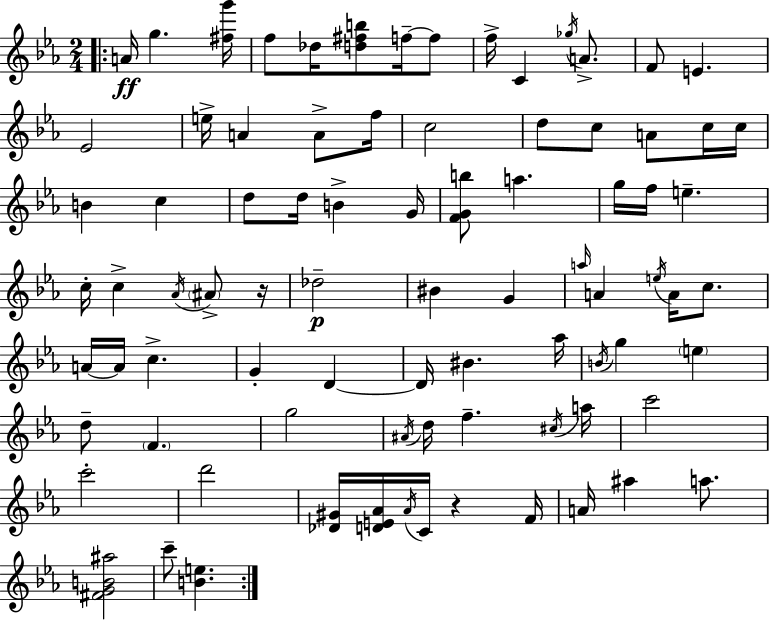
{
  \clef treble
  \numericTimeSignature
  \time 2/4
  \key ees \major
  \repeat volta 2 { \bar ".|:" a'16\ff g''4. <fis'' g'''>16 | f''8 des''16 <d'' fis'' b''>8 f''16--~ f''8 | f''16-> c'4 \acciaccatura { ges''16 } a'8.-> | f'8 e'4. | \break ees'2 | e''16-> a'4 a'8-> f''16 | c''2 | d''8 c''8 a'8 c''16 c''16 | \break b'4 c''4 | d''8 d''16 b'4-> g'16 | <f' g' b''>8 a''4. | g''16 f''16 e''4.-- | \break c''16-. c''4-> \acciaccatura { aes'16 } \parenthesize ais'8-> r16 | des''2--\p | bis'4 g'4 | \grace { a''16 } a'4 \acciaccatura { e''16 } a'16 c''8. | \break a'16~ a'16 c''4.-> | g'4-. d'4~ | d'16 bis'4. aes''16 | \acciaccatura { b'16 } g''4 \parenthesize e''4 | \break d''8-- \parenthesize f'4. | g''2 | \acciaccatura { ais'16 } d''16 f''4.-- \acciaccatura { cis''16 } a''16 | c'''2 | \break c'''2-. | d'''2 | <des' gis'>16 <d' e' aes'>16 \acciaccatura { aes'16 } c'16 r4 f'16 | a'16 ais''4 a''8. | \break <fis' g' b' ais''>2 | c'''8-- <b' e''>4. | }
}